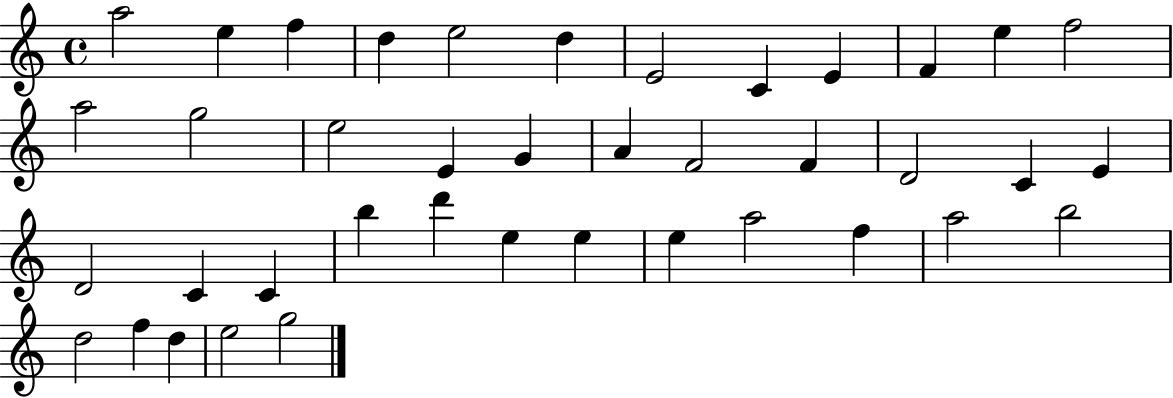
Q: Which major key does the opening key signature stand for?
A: C major